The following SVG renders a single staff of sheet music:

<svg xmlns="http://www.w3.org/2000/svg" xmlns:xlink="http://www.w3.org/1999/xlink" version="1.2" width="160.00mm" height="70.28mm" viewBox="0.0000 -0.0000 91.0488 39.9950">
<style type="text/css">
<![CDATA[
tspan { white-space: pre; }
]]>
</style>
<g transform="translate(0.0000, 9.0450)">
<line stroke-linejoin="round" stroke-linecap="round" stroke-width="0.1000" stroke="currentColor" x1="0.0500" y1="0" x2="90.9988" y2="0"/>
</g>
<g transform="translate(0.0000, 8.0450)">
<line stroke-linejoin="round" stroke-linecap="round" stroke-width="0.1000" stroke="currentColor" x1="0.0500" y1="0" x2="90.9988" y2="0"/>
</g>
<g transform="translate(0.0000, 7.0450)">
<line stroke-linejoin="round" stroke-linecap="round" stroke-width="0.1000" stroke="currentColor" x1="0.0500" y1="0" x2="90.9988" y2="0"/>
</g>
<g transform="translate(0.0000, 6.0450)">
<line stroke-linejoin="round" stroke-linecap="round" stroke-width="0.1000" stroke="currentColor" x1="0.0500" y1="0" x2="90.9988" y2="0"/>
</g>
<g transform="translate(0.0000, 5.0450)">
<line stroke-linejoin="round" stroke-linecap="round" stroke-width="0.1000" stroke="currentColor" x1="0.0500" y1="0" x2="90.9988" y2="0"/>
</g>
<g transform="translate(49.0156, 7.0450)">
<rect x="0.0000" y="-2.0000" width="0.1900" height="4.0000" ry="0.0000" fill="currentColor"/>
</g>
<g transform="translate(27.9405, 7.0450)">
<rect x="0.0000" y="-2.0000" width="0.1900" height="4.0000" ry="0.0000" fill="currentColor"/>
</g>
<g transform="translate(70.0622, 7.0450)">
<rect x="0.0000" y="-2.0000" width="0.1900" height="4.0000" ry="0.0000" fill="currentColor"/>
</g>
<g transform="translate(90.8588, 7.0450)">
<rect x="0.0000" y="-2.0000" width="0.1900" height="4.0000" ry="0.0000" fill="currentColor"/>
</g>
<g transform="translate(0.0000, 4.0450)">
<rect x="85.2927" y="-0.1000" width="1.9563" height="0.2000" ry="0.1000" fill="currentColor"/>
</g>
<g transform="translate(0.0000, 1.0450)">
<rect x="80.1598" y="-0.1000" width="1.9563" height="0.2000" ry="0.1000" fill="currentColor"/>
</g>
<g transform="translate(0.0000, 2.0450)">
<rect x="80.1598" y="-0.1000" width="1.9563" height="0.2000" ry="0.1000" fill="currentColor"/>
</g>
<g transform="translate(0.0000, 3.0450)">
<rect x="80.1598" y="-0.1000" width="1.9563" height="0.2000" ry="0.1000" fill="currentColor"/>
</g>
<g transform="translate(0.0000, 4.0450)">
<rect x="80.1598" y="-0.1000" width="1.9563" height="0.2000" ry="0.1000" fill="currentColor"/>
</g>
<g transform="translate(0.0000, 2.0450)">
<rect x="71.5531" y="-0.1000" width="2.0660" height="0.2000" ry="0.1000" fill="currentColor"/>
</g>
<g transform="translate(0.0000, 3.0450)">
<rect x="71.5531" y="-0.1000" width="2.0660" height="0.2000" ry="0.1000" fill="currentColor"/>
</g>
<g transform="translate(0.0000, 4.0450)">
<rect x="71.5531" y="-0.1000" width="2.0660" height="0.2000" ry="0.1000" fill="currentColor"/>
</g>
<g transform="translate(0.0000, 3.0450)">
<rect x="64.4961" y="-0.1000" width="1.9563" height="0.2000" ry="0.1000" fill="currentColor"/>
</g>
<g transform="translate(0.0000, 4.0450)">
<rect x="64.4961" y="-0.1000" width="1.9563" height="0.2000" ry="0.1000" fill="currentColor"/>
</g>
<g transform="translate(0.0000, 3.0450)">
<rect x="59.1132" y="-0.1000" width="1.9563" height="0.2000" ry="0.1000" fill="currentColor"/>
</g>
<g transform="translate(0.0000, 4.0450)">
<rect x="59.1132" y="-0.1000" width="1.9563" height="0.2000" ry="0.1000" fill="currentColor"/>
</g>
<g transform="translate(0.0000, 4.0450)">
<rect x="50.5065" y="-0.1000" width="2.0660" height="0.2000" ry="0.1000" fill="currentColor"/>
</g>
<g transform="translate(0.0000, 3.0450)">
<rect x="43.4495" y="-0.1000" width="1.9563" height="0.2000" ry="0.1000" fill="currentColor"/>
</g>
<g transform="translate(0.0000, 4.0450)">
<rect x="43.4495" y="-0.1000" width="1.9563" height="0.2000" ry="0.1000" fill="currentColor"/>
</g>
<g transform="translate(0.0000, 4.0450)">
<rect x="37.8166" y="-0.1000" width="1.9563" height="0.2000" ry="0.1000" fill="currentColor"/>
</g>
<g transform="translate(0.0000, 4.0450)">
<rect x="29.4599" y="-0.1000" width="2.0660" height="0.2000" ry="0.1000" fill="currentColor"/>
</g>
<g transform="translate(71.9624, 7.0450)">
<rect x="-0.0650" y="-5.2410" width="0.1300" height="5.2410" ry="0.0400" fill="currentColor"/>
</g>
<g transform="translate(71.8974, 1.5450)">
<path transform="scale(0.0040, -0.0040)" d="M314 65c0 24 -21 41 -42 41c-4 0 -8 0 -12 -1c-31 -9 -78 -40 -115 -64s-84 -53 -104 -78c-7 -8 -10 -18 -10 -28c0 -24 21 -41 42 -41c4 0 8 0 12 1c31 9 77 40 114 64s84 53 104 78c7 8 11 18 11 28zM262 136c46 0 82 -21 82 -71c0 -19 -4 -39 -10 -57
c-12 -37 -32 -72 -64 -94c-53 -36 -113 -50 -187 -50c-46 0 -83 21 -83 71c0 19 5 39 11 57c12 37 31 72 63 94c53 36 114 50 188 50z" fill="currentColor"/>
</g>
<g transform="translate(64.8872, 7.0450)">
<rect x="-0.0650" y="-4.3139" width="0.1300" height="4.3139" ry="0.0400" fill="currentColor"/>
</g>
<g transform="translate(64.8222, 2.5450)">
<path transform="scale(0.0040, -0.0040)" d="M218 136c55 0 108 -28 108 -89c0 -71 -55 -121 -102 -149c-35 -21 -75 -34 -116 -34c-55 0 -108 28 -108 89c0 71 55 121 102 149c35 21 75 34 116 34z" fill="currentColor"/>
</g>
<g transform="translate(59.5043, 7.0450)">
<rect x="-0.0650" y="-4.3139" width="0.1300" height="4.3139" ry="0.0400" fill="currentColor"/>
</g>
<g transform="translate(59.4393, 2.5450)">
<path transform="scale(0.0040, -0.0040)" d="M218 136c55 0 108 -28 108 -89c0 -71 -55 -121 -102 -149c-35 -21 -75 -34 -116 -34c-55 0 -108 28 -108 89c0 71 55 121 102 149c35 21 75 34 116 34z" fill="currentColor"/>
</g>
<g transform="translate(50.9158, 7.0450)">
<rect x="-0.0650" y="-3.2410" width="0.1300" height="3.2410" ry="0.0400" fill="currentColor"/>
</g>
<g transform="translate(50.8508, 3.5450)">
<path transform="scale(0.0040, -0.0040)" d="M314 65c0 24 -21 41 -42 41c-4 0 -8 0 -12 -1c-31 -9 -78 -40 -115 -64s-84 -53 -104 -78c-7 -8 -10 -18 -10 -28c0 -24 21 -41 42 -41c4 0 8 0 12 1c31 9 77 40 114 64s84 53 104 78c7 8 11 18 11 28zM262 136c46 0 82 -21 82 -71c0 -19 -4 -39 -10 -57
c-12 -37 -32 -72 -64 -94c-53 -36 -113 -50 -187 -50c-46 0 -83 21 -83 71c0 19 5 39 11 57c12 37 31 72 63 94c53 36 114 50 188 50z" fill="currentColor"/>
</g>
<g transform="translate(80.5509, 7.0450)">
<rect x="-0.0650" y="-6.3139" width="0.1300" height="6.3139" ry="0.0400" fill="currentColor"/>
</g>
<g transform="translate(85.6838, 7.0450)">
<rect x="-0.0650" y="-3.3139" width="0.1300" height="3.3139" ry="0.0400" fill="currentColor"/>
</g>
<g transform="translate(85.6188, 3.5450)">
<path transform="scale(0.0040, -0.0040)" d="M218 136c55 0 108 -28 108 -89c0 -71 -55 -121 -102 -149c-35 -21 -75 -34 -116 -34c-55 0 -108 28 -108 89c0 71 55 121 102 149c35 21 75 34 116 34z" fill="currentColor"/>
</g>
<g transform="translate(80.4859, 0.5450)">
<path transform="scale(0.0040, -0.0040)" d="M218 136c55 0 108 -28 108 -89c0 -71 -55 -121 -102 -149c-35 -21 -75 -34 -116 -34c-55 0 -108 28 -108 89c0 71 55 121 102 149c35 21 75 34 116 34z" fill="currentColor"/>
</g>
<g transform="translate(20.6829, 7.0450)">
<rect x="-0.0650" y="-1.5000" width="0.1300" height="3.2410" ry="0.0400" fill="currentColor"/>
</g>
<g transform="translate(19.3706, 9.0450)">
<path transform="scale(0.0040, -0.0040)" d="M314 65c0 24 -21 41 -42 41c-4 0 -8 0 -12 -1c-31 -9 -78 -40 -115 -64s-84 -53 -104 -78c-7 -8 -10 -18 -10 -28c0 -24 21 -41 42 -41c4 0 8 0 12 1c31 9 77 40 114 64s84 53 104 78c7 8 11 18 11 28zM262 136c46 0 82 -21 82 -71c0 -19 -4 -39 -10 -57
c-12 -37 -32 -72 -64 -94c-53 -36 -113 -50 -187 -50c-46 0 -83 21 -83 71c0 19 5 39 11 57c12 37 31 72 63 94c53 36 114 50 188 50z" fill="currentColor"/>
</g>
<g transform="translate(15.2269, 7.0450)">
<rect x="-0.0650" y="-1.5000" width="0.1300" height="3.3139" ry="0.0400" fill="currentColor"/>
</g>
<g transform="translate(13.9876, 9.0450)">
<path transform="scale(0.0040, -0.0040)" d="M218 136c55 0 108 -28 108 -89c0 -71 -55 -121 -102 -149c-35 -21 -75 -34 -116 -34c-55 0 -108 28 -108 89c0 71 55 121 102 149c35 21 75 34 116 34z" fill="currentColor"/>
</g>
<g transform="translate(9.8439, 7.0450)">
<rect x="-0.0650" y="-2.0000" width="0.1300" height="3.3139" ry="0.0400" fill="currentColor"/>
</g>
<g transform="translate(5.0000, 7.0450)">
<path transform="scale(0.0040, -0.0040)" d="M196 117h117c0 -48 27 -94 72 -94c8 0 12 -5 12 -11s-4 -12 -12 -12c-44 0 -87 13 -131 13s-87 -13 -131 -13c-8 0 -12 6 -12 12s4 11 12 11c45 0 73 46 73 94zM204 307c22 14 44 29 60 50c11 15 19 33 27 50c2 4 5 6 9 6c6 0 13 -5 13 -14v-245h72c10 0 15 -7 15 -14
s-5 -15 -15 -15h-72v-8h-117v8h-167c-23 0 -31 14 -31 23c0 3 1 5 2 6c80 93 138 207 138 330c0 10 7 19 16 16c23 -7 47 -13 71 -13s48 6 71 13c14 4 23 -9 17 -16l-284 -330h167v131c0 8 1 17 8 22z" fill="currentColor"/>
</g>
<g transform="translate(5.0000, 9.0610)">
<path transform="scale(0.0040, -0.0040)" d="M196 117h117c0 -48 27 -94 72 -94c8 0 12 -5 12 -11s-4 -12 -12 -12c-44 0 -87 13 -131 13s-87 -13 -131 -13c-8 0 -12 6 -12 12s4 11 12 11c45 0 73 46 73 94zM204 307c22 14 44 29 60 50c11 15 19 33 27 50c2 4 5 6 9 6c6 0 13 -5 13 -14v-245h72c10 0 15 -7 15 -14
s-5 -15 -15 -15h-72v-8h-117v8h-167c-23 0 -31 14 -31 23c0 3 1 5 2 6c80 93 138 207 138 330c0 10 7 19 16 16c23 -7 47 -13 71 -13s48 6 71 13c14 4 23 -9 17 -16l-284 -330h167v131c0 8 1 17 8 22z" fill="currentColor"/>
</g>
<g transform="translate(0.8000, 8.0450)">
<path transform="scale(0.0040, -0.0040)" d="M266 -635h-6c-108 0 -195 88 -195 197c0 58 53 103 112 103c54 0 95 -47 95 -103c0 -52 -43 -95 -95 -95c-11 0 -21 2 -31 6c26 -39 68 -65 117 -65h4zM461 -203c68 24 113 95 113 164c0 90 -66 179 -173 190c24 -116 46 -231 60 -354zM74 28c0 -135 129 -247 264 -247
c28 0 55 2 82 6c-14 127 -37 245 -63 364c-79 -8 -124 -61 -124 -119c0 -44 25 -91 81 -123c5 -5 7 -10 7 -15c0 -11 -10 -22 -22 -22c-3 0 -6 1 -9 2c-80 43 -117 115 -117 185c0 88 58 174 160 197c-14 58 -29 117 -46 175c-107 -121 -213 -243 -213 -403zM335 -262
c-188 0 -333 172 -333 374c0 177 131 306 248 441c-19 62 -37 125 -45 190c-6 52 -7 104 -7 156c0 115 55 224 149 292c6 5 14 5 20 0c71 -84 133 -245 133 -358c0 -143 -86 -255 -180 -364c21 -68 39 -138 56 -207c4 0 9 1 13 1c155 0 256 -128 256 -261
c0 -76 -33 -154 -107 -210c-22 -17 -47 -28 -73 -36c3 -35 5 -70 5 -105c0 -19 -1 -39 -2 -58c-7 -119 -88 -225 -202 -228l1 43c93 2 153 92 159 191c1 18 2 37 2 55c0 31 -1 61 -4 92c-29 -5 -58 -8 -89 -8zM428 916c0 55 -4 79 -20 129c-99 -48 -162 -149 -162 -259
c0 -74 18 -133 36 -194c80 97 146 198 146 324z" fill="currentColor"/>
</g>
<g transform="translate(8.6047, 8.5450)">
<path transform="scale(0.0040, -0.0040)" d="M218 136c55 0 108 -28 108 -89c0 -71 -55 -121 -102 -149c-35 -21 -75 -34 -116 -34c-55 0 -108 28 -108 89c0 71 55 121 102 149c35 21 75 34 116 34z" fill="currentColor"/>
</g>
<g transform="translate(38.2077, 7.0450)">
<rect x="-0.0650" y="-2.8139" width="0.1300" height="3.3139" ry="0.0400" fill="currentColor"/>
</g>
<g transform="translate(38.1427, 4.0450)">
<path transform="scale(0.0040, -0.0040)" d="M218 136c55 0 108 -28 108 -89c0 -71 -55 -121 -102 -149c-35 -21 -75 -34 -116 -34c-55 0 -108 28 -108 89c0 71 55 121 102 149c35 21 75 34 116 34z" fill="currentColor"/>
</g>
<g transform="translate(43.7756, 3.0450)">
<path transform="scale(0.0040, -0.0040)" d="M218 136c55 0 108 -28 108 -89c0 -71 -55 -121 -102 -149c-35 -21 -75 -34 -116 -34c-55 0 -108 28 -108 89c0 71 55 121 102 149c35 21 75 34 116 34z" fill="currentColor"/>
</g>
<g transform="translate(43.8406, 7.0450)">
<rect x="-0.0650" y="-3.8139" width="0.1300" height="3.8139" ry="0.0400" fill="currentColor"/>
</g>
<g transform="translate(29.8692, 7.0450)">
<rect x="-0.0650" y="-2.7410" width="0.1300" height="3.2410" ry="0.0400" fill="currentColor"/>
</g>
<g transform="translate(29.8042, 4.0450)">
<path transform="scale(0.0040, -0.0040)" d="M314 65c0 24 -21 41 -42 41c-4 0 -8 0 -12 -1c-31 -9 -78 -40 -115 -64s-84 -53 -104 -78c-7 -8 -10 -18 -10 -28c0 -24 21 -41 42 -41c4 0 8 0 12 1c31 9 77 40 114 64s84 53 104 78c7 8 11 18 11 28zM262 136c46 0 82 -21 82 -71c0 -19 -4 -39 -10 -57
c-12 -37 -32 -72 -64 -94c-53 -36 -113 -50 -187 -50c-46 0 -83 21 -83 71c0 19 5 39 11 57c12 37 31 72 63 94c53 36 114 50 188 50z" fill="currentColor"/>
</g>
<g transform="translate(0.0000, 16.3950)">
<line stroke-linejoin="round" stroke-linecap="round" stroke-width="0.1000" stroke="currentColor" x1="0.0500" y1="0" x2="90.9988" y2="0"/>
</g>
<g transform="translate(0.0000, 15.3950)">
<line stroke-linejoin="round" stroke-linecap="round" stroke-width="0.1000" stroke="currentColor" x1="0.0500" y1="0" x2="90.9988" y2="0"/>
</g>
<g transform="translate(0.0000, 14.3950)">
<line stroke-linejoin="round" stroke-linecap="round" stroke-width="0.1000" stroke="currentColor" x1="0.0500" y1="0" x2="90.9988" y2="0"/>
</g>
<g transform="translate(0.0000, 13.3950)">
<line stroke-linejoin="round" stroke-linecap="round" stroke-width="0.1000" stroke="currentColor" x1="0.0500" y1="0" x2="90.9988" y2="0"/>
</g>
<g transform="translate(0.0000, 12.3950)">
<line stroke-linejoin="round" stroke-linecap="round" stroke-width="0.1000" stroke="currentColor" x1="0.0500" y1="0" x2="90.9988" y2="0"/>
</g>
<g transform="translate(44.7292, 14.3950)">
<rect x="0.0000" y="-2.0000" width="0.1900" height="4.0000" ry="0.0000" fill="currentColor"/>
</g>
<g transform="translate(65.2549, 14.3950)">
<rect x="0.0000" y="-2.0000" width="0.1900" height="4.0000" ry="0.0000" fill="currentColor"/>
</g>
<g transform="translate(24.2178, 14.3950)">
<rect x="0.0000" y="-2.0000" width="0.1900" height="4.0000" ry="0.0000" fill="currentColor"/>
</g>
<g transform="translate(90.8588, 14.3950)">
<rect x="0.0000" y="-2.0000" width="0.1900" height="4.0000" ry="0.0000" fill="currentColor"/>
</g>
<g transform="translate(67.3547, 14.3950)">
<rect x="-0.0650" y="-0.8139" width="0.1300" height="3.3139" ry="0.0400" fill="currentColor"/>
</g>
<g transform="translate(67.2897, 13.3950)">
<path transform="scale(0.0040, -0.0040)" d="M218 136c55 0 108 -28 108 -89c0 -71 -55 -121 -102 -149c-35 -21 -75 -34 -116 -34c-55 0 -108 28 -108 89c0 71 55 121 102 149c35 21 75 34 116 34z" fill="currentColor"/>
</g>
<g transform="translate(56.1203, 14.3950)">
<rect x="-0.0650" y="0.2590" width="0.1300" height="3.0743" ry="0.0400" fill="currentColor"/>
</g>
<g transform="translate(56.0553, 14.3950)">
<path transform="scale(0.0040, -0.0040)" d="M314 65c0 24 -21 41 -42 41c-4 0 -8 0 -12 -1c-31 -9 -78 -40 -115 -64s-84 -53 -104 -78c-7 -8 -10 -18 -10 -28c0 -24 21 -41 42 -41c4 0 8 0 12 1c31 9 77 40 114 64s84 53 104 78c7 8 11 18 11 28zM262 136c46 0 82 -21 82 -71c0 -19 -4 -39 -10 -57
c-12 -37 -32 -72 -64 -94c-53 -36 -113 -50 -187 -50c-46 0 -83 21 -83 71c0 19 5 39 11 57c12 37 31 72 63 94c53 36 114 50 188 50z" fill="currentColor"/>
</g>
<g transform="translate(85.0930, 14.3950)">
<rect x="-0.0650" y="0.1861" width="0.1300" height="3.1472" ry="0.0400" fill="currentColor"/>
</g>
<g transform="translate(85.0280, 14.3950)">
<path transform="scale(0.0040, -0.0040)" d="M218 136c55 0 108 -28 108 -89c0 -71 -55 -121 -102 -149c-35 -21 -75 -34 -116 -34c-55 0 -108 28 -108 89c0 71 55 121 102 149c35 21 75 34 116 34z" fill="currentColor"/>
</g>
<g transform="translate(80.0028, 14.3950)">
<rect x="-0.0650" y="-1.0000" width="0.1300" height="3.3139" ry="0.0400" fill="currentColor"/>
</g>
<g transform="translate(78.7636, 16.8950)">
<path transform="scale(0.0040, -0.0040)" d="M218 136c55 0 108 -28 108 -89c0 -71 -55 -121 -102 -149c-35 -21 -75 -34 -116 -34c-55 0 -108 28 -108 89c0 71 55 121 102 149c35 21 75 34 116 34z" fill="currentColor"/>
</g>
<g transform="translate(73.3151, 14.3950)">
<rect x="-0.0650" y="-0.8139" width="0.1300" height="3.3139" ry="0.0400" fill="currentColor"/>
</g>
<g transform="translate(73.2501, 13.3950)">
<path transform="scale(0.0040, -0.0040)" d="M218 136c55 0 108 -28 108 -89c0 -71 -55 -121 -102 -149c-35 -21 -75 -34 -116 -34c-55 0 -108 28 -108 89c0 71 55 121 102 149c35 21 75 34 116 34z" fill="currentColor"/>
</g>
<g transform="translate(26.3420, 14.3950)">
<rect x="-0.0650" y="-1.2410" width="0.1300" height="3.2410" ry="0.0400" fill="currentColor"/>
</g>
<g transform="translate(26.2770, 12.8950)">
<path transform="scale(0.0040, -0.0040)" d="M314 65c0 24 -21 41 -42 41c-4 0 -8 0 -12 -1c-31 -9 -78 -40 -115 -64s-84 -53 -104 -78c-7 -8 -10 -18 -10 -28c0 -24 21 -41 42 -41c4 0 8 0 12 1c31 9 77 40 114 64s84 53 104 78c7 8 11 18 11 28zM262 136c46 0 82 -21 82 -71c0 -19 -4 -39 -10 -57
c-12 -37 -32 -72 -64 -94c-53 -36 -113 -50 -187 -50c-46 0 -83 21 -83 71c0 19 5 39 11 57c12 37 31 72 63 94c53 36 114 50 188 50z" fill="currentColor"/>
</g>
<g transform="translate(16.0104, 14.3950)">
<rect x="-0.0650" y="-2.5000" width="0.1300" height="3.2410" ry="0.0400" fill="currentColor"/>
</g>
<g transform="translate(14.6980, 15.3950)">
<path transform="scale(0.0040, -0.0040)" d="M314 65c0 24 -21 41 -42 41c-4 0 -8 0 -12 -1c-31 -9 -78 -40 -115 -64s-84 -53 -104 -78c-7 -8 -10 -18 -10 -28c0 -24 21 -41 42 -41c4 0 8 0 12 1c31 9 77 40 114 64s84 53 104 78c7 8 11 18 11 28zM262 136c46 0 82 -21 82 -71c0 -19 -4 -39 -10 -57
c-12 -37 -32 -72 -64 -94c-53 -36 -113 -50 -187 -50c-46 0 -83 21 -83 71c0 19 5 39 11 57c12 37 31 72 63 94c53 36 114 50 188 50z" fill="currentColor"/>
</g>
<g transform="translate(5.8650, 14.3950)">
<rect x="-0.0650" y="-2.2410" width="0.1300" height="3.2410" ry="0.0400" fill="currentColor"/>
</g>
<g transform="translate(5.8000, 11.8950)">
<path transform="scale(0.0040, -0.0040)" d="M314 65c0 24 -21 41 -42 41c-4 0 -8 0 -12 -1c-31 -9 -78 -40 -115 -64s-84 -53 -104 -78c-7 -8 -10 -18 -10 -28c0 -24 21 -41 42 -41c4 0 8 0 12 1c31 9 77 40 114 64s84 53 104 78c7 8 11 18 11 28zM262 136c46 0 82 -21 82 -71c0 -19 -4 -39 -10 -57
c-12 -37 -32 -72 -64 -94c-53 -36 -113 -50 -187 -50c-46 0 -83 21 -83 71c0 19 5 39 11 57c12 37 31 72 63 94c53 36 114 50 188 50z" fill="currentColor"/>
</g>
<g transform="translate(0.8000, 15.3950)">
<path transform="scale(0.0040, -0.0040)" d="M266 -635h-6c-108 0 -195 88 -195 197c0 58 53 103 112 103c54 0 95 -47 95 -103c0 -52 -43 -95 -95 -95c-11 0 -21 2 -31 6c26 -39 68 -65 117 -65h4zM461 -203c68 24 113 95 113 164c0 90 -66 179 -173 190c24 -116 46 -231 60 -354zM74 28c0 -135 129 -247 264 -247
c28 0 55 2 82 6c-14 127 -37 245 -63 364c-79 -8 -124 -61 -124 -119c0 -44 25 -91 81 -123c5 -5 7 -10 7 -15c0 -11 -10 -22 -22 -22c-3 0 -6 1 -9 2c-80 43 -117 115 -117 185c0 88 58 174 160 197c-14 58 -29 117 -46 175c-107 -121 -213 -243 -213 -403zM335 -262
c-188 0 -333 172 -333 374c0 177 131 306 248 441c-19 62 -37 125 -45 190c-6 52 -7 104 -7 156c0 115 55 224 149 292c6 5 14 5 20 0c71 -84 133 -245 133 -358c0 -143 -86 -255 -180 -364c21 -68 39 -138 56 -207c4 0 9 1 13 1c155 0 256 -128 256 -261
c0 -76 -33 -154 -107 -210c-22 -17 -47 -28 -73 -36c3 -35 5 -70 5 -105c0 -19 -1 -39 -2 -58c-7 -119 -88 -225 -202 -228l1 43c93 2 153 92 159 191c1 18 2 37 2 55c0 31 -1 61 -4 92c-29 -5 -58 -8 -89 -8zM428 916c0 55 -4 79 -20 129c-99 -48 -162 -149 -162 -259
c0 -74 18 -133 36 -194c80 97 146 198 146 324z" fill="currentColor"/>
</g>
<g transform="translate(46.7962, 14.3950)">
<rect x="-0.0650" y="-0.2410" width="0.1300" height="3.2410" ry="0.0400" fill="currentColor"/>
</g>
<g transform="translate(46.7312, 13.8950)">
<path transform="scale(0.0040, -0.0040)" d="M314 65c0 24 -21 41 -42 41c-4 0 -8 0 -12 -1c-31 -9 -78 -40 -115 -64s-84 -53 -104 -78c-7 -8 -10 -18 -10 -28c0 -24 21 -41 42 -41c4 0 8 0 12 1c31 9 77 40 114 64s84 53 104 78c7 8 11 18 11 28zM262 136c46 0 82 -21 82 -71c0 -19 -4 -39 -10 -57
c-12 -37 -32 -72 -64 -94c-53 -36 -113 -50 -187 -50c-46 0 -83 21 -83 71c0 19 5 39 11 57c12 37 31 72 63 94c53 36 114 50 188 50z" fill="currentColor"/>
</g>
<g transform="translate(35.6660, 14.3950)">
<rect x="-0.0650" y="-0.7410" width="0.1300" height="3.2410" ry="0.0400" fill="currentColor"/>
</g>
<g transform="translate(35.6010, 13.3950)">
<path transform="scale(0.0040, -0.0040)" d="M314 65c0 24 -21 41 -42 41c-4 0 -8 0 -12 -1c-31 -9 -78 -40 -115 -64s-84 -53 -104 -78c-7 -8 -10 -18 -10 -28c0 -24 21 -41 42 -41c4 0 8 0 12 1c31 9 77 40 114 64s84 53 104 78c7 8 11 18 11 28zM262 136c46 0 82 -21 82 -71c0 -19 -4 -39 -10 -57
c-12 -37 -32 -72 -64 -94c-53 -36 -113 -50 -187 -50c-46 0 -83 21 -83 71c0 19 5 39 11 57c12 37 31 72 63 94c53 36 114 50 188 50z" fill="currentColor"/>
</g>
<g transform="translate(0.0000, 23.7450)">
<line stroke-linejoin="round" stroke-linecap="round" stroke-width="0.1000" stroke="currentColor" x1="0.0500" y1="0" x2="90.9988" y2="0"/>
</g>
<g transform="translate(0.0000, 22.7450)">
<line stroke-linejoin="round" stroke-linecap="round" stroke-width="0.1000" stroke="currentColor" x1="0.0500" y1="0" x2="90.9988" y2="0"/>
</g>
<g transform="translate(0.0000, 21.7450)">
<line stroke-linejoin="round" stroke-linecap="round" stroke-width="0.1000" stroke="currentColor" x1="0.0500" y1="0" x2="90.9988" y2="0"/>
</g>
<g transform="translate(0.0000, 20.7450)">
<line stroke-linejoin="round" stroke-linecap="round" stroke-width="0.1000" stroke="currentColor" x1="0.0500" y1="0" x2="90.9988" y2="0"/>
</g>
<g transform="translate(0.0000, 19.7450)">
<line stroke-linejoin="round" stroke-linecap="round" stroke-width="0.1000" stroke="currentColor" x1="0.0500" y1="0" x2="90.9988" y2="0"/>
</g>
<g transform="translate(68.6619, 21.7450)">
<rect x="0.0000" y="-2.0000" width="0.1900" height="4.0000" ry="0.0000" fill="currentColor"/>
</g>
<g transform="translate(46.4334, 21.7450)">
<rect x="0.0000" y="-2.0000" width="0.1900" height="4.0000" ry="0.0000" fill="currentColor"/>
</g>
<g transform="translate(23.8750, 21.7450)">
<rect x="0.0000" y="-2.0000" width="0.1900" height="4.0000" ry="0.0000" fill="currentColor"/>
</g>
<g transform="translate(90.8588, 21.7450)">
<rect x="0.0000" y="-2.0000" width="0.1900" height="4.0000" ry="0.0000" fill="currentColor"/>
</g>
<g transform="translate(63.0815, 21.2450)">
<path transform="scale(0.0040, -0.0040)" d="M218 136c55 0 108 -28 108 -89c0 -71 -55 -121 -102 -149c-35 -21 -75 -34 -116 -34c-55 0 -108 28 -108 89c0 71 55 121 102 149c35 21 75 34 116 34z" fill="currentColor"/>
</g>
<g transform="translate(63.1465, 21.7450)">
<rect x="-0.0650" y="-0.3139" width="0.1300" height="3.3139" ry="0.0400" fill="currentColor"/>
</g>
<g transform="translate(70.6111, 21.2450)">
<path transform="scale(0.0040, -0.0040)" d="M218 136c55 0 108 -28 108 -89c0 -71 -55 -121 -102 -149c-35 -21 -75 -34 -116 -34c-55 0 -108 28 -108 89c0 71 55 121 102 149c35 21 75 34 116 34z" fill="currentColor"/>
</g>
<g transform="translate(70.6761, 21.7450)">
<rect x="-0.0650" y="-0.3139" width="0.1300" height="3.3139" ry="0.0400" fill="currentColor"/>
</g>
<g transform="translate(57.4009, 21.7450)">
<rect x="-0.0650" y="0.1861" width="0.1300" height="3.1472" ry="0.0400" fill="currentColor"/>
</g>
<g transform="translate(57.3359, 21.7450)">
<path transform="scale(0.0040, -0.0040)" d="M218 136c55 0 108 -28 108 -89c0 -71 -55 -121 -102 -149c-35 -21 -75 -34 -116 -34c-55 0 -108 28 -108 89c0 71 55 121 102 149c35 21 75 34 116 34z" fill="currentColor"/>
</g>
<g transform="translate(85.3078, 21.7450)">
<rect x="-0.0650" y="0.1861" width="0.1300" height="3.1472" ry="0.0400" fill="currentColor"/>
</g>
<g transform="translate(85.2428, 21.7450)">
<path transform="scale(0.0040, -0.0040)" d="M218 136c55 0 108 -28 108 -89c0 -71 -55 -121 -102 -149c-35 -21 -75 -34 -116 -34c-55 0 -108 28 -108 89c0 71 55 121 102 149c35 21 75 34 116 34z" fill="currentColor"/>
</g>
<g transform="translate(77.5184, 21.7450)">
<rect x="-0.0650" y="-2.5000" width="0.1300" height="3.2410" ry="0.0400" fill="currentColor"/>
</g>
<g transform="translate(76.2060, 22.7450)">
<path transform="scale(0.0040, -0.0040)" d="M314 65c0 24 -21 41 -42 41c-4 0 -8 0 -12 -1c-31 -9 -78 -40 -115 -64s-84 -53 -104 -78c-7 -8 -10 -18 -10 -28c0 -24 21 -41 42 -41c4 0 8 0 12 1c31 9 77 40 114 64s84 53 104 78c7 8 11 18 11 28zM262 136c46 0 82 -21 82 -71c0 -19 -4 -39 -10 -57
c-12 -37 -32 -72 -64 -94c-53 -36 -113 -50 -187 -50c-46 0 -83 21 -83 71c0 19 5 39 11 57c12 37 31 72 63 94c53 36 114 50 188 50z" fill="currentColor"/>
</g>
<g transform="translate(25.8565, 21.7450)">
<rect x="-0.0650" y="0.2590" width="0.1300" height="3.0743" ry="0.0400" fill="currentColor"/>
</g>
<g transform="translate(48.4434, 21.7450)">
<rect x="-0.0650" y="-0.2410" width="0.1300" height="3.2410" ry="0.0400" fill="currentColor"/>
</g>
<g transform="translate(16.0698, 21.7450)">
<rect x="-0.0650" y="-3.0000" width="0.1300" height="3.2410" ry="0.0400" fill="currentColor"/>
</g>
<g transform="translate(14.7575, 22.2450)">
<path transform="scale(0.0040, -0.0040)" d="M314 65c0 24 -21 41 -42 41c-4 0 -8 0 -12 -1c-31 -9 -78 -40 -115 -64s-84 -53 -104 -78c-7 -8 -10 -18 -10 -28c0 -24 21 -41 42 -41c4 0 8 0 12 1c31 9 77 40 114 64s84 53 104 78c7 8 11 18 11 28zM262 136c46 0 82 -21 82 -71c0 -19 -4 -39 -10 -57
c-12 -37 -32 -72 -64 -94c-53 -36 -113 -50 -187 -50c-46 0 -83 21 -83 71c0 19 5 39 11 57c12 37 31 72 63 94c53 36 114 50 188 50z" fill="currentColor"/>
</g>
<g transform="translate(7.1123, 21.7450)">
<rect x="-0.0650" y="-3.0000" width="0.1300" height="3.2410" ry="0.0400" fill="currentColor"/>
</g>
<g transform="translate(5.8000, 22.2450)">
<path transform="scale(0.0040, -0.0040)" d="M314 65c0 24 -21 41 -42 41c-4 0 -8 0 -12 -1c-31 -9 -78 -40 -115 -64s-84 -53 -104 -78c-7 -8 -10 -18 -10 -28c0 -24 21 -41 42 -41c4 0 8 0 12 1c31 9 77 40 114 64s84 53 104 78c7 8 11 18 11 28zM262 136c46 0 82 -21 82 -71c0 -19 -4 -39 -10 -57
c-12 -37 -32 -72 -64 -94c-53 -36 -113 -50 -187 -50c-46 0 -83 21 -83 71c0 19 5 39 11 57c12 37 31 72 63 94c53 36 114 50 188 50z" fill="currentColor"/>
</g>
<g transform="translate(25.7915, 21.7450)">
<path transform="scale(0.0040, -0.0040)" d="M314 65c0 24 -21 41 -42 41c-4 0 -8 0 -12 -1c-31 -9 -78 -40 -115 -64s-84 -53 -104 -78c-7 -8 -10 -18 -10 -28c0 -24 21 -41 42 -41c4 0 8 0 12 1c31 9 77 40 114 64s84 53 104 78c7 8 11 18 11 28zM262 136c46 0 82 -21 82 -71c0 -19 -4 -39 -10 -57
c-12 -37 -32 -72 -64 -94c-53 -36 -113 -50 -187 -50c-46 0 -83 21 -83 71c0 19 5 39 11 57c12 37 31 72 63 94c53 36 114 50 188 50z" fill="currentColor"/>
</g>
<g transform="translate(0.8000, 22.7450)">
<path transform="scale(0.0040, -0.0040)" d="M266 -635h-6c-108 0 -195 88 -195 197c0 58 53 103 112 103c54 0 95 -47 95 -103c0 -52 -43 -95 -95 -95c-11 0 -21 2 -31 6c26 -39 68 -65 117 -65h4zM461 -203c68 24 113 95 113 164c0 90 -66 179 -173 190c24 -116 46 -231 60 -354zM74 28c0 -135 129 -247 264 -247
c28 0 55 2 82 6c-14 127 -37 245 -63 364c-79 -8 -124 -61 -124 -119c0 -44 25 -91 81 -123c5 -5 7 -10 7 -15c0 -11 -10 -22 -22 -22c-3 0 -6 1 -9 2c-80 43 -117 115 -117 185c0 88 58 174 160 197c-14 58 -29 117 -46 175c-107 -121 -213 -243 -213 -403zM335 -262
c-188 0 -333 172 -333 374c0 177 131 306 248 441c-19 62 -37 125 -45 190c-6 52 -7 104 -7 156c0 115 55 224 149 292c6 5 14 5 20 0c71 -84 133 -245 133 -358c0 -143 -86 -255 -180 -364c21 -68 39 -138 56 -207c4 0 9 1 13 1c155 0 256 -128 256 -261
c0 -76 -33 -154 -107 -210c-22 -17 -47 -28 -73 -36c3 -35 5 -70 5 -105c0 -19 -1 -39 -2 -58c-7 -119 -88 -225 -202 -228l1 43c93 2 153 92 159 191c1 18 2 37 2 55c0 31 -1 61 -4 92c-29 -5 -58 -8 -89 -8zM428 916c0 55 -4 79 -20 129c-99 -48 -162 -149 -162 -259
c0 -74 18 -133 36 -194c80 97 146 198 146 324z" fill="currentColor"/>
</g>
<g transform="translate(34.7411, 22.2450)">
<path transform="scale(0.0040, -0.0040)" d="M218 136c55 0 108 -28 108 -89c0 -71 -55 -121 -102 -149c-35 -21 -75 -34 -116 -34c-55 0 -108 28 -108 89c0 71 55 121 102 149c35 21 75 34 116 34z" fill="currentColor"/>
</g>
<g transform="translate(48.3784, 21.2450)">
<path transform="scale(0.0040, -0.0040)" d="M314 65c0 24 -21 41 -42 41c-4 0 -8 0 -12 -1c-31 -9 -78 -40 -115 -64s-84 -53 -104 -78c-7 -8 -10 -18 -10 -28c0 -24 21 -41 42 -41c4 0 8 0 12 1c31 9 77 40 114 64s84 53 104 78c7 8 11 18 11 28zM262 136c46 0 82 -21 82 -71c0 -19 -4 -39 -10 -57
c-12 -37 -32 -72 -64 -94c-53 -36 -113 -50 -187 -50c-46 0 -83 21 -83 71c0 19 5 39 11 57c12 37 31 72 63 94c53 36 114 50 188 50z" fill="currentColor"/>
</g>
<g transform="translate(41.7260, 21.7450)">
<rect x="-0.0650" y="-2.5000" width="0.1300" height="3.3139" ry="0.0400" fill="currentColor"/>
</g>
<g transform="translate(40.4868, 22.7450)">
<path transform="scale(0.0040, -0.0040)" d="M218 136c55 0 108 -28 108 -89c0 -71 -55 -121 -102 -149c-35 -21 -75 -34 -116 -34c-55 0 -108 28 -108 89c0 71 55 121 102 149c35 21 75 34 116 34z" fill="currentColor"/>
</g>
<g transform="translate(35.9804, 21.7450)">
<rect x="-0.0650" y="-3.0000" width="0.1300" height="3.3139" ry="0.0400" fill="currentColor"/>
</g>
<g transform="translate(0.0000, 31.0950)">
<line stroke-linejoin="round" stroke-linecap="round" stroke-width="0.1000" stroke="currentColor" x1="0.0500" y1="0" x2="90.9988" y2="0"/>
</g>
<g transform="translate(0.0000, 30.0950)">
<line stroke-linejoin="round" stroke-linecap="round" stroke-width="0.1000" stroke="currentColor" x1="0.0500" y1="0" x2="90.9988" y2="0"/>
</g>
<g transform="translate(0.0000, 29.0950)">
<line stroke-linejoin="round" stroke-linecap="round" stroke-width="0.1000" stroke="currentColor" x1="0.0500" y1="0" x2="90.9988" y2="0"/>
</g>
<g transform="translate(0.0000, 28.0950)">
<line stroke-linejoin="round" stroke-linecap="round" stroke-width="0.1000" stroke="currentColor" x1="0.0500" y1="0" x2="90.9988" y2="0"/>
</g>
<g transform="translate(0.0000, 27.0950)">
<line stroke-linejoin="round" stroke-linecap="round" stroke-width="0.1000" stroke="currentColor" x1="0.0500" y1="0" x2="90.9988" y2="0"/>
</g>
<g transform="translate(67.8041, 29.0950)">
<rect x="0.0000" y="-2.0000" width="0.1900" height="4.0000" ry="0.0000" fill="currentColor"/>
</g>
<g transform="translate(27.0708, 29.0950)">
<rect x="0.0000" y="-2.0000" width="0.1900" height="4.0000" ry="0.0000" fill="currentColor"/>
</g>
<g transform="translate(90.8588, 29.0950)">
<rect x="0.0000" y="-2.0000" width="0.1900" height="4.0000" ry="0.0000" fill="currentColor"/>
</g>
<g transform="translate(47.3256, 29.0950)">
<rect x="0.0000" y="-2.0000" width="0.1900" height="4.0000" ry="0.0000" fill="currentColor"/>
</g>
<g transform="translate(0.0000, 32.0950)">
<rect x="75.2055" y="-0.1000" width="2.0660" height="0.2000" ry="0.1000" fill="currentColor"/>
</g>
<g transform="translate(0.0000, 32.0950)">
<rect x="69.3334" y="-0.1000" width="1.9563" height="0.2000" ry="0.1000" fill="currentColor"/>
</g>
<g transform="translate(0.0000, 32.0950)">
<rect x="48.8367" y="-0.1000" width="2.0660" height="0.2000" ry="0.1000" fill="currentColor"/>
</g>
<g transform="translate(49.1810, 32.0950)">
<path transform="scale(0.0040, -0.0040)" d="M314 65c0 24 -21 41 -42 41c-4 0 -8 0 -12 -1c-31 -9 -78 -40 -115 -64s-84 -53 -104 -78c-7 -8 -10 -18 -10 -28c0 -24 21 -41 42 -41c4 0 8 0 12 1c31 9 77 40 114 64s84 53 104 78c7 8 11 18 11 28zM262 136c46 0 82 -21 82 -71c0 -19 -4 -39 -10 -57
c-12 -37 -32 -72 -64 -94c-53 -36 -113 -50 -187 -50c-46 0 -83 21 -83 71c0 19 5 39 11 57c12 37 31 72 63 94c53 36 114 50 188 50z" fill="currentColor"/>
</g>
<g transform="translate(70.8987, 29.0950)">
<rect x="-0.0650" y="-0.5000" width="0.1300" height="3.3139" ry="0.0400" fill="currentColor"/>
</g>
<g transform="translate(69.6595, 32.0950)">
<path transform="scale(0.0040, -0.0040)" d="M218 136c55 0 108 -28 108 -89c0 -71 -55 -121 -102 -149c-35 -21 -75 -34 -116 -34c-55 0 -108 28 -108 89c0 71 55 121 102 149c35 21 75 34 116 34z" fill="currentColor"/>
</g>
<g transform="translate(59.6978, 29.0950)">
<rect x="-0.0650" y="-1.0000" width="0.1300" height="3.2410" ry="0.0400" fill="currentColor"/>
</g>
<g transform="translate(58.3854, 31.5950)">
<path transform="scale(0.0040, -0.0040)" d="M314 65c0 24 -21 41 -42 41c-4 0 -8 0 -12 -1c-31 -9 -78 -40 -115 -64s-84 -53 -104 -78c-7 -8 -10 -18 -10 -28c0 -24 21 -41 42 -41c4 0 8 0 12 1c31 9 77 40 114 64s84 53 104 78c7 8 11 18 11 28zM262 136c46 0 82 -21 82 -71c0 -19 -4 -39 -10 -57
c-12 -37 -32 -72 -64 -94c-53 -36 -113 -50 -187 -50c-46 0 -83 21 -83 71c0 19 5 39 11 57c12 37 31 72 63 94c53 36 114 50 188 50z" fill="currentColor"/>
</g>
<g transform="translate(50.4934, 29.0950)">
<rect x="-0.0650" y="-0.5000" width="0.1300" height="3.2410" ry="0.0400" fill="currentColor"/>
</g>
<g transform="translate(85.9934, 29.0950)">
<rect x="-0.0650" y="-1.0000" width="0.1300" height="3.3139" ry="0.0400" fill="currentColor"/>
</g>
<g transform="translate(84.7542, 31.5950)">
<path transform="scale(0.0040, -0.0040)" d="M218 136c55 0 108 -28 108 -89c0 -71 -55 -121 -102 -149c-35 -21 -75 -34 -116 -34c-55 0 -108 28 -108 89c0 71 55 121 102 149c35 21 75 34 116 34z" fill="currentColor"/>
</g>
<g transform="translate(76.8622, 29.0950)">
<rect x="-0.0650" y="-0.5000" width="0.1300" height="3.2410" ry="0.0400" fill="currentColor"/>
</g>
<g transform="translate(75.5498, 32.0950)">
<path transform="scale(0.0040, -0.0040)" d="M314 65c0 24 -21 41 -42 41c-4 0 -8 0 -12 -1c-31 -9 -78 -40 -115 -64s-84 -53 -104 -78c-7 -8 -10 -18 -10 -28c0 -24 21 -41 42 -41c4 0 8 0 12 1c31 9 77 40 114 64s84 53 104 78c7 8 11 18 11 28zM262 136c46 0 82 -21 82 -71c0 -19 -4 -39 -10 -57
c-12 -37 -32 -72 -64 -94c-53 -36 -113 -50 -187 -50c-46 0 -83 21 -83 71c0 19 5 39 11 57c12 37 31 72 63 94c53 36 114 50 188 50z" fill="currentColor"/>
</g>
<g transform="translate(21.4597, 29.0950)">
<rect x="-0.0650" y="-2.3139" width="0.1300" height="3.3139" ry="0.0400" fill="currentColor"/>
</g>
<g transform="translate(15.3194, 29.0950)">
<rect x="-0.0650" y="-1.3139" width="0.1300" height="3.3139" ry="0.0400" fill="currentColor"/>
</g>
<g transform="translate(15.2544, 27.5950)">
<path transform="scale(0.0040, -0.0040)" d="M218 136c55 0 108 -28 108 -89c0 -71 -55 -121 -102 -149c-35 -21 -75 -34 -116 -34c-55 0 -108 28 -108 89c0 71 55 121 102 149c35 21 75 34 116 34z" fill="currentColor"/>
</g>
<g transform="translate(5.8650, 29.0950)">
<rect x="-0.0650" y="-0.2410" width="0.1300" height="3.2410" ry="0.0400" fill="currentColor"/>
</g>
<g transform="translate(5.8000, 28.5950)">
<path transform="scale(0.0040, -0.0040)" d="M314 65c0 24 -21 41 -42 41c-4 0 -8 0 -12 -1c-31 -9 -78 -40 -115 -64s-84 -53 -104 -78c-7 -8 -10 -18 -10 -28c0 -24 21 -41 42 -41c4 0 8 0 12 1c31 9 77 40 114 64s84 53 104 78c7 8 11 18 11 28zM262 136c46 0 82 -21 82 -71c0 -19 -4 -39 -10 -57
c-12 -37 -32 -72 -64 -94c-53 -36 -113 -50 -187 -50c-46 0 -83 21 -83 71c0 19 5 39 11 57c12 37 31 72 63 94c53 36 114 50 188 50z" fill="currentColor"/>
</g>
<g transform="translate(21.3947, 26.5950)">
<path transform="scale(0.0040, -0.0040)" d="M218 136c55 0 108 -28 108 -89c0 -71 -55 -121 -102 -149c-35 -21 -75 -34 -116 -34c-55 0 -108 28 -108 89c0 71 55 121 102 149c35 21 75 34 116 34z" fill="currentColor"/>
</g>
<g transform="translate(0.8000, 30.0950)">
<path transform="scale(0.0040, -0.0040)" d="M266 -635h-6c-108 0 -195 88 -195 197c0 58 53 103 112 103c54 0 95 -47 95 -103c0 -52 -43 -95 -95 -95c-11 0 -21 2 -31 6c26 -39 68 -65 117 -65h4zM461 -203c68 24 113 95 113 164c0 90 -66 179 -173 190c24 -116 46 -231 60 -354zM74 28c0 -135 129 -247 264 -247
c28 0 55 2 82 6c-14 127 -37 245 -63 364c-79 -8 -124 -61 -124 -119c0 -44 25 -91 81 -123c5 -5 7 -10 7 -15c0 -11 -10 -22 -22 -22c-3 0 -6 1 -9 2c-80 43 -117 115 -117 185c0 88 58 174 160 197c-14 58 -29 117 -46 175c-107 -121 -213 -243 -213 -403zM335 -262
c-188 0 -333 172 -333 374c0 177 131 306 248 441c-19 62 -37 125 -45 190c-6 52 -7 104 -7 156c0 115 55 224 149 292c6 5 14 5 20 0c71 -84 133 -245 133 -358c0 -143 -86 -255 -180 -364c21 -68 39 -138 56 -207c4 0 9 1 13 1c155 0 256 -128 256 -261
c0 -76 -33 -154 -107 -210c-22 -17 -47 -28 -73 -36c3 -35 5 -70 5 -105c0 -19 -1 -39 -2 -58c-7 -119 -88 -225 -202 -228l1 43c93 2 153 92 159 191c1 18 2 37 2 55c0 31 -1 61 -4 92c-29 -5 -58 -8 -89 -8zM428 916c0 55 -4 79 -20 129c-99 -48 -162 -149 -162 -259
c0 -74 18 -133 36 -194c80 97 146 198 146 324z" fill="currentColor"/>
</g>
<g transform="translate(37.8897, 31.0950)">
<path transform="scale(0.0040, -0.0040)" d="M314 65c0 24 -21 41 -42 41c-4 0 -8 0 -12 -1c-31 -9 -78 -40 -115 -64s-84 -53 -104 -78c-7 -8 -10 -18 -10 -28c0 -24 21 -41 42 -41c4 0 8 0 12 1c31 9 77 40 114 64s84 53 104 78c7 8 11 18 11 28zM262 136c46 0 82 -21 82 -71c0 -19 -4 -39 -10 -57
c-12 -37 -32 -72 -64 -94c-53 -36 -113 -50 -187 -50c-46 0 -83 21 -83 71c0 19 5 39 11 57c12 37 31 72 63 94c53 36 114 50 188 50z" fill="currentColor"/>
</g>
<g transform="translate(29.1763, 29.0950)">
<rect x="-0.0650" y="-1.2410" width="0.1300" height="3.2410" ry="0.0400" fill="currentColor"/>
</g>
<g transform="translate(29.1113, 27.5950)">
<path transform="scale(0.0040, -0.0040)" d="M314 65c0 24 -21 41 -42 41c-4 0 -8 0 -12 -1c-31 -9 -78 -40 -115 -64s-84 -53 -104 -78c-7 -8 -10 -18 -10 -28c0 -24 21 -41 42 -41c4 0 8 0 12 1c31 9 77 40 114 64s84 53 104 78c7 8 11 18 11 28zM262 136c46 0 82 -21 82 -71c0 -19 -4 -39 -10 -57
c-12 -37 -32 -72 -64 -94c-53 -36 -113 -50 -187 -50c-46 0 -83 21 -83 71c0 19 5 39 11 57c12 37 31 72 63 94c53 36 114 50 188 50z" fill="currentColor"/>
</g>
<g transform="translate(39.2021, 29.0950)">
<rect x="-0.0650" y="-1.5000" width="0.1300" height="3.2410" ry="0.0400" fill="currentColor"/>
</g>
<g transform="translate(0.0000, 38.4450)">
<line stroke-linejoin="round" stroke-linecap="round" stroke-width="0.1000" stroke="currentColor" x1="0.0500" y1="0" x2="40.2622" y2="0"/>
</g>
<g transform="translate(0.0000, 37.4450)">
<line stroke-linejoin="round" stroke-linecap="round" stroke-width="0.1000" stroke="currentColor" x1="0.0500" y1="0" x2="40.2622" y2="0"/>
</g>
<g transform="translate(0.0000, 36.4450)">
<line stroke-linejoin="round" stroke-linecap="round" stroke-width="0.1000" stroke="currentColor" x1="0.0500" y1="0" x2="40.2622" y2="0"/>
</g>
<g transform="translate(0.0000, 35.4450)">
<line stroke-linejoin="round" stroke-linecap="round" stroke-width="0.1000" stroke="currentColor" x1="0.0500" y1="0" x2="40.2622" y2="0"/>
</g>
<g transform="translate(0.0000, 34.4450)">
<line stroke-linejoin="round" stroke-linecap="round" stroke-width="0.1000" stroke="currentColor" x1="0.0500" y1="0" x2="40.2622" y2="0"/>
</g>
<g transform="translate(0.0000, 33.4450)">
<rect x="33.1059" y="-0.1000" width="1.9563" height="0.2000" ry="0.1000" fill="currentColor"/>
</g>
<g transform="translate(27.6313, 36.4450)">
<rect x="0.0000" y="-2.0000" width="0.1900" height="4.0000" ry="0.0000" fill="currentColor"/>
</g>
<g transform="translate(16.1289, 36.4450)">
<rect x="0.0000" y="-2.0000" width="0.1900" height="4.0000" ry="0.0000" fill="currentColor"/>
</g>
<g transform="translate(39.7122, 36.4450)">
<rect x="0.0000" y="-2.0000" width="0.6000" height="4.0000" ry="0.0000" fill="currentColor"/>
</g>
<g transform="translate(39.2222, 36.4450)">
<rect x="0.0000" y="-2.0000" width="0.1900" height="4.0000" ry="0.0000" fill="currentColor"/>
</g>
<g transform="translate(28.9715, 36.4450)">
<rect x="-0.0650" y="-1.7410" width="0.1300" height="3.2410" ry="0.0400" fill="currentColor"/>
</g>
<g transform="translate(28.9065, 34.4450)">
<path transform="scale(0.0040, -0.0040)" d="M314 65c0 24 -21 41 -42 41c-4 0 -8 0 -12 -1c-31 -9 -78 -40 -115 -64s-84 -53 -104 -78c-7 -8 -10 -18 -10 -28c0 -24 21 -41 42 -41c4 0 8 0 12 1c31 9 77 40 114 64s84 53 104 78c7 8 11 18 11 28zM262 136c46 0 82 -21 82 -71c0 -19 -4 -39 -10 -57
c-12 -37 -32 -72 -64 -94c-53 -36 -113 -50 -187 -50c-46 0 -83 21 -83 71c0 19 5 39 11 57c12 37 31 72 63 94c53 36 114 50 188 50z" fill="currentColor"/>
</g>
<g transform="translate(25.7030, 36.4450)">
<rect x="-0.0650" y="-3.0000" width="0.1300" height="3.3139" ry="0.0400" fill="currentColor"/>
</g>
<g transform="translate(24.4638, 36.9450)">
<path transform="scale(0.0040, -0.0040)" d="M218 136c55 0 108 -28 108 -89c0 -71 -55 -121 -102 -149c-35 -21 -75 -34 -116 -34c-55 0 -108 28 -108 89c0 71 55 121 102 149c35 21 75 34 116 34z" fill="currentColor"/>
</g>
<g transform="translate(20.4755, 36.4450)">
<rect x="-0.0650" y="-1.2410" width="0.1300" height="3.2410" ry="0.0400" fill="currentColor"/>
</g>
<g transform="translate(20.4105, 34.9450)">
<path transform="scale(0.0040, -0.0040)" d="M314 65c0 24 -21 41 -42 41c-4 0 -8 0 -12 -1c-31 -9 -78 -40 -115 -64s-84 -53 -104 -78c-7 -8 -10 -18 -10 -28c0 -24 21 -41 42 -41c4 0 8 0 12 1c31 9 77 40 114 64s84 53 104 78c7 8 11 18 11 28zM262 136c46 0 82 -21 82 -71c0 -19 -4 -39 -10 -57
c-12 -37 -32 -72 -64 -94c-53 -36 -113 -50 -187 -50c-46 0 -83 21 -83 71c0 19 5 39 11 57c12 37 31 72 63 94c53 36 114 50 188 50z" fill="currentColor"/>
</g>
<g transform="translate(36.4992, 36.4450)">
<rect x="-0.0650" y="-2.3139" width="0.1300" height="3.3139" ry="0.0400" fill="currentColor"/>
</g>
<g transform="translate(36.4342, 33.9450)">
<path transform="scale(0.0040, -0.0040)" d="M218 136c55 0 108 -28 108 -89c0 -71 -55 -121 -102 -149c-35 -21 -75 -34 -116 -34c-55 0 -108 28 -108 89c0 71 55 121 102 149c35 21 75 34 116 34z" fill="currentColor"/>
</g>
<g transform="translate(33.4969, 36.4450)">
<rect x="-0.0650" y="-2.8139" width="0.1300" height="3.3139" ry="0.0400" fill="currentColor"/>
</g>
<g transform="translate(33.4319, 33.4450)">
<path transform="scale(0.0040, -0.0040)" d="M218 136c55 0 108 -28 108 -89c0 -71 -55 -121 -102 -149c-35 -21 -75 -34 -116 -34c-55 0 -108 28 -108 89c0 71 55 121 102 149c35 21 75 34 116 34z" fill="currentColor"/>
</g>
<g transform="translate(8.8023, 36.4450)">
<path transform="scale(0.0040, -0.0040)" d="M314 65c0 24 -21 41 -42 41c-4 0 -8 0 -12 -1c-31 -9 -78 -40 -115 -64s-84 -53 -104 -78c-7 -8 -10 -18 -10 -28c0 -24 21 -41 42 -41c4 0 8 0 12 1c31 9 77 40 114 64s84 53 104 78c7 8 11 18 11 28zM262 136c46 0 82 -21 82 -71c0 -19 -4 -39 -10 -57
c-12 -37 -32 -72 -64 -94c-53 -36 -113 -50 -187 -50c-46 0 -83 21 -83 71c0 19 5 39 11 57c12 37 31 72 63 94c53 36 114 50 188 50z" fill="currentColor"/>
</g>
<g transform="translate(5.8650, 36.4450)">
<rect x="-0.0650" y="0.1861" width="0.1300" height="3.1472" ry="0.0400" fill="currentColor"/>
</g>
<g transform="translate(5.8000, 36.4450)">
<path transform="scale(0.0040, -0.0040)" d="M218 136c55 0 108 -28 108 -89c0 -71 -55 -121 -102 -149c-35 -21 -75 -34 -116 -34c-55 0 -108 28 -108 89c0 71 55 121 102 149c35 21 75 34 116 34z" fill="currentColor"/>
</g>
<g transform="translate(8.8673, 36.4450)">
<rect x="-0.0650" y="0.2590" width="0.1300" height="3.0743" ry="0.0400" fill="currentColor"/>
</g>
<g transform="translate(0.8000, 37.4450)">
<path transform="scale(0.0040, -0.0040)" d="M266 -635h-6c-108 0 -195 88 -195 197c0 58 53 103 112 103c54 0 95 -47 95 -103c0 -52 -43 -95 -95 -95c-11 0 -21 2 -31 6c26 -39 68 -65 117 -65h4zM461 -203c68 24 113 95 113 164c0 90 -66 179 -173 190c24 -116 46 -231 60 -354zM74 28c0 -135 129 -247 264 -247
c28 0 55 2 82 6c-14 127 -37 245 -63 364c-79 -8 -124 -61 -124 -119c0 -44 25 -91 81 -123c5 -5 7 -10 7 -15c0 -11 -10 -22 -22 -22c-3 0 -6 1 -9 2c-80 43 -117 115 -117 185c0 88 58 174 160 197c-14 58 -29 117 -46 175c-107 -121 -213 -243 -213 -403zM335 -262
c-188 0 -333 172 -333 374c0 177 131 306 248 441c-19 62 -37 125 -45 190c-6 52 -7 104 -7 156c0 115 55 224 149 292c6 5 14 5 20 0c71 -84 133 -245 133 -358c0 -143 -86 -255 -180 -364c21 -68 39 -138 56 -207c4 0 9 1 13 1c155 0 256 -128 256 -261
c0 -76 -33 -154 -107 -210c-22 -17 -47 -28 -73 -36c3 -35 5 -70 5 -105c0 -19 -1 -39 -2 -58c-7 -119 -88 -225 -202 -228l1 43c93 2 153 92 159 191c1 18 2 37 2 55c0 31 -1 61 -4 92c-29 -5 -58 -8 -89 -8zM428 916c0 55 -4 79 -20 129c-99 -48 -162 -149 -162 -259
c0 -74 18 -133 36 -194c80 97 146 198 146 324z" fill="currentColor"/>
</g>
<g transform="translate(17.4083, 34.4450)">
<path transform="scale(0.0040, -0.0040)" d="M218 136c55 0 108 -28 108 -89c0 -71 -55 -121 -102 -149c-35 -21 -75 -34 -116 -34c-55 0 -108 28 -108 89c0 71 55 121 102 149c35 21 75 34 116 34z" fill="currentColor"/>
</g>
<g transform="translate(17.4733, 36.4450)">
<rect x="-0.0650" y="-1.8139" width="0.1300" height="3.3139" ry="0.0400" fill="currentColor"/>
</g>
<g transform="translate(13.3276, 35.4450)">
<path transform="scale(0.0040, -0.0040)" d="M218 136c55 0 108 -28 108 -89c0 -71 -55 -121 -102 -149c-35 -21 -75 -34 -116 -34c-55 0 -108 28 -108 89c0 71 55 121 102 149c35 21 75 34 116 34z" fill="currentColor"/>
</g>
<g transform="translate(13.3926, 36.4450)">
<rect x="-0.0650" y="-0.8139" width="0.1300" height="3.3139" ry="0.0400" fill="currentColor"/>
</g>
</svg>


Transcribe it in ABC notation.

X:1
T:
M:4/4
L:1/8
K:C
F2 E2 E4 | a4 a2 c'2 | b4 d'2 d'2 | f'4 a'2 b2 |
g4 G4 | e4 d4 | c4 B4 | d2 d2 D2 B2 |
A4 A4 | B4 A2 G2 | c4 B2 c2 | c2 G4 B2 |
c4 e2 g2 | e4 E4 | C4 D4 | C2 C4 D2 |
B2 B4 d2 | f2 e4 A2 | f4 a2 g2 |]